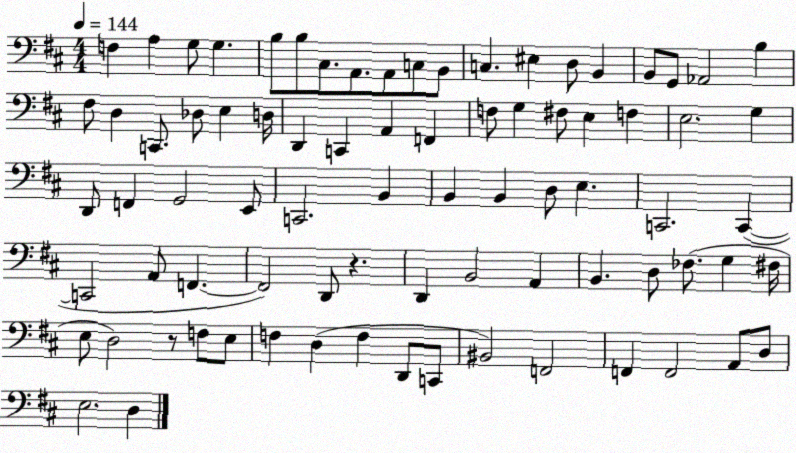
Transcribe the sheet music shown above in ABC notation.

X:1
T:
M:4/4
L:1/8
Q:1/4=144
K:D clef=bass
=F,2 A,2 G, G,3 | B, B, C,3/2 A,,3/2 A,, =C, B,, | =C,3 ^E,2 D, B,,2 | B,, G,, _A,,4 B,2 |
F, D,2 =C,,3/2 _D, E,2 =D,/2 | D,,2 =C,,2 A,,2 =F,,2 | =F, G,2 ^F, E,2 =F,2 | E,6 G,2 |
D,, =F,,2 G,,4 E,, | =C,,6 B,,2 | B,,2 B,,2 D, E,3 | =C,,6 (=C,,2- |
=C,,4 A,, =F,,3- | =F,,4) D,, z3 | D,,2 B,,4 A,,2 | B,,3 D, (_F,3/2 G,2 ^F,/2 |
E, D,4) z =F, E, | =F,2 (D,2 =F,2 D,, =C,, | ^B,,4) =F,,4 | =F,,2 =F,,4 A,, D, |
E,6 D,2 |]